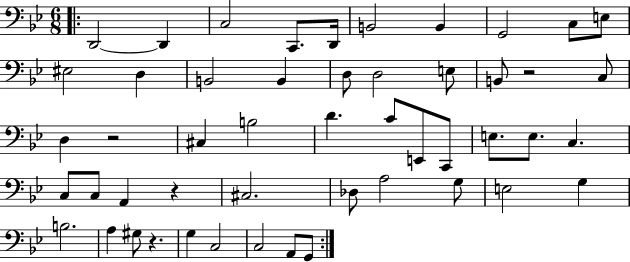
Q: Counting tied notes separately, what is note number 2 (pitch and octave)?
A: D2